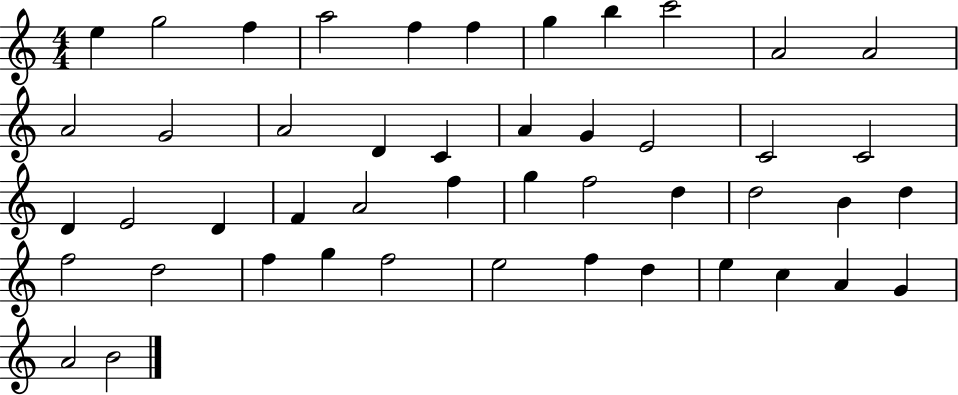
{
  \clef treble
  \numericTimeSignature
  \time 4/4
  \key c \major
  e''4 g''2 f''4 | a''2 f''4 f''4 | g''4 b''4 c'''2 | a'2 a'2 | \break a'2 g'2 | a'2 d'4 c'4 | a'4 g'4 e'2 | c'2 c'2 | \break d'4 e'2 d'4 | f'4 a'2 f''4 | g''4 f''2 d''4 | d''2 b'4 d''4 | \break f''2 d''2 | f''4 g''4 f''2 | e''2 f''4 d''4 | e''4 c''4 a'4 g'4 | \break a'2 b'2 | \bar "|."
}